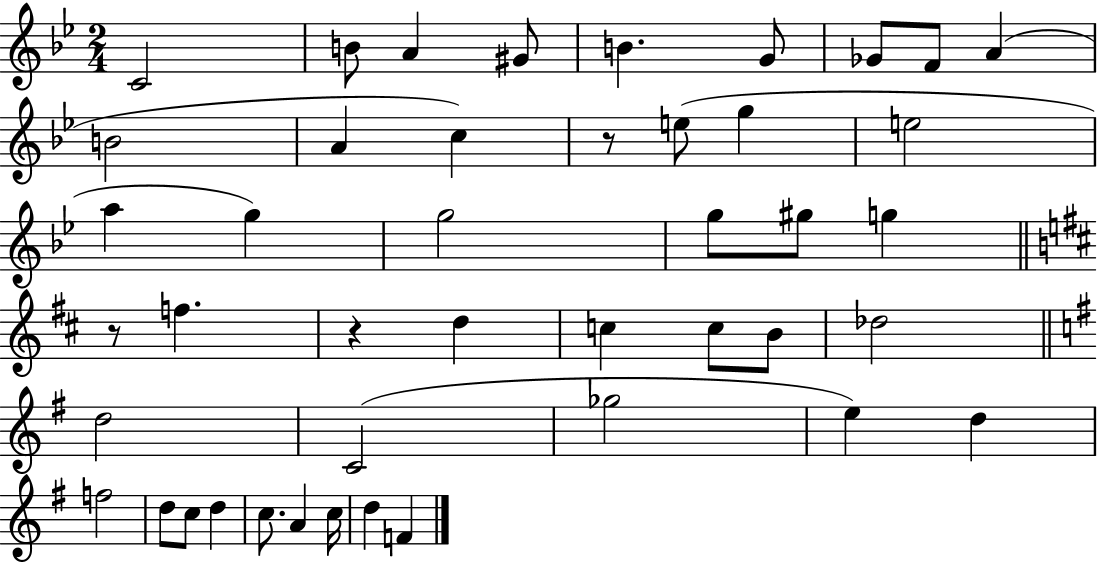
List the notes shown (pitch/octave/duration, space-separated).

C4/h B4/e A4/q G#4/e B4/q. G4/e Gb4/e F4/e A4/q B4/h A4/q C5/q R/e E5/e G5/q E5/h A5/q G5/q G5/h G5/e G#5/e G5/q R/e F5/q. R/q D5/q C5/q C5/e B4/e Db5/h D5/h C4/h Gb5/h E5/q D5/q F5/h D5/e C5/e D5/q C5/e. A4/q C5/s D5/q F4/q